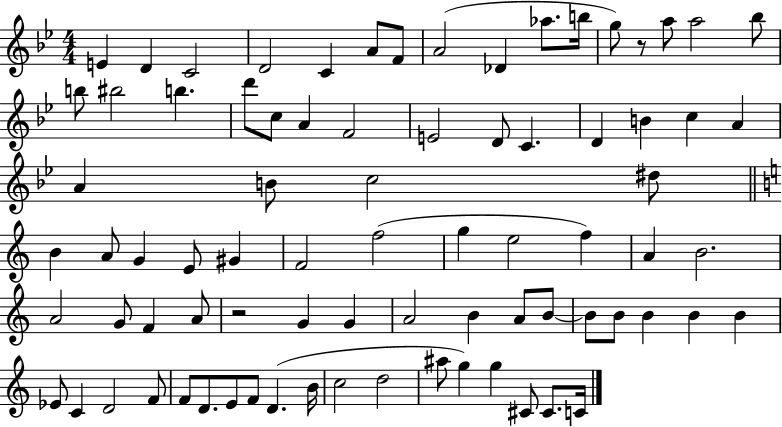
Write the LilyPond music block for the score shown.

{
  \clef treble
  \numericTimeSignature
  \time 4/4
  \key bes \major
  e'4 d'4 c'2 | d'2 c'4 a'8 f'8 | a'2( des'4 aes''8. b''16 | g''8) r8 a''8 a''2 bes''8 | \break b''8 bis''2 b''4. | d'''8 c''8 a'4 f'2 | e'2 d'8 c'4. | d'4 b'4 c''4 a'4 | \break a'4 b'8 c''2 dis''8 | \bar "||" \break \key c \major b'4 a'8 g'4 e'8 gis'4 | f'2 f''2( | g''4 e''2 f''4) | a'4 b'2. | \break a'2 g'8 f'4 a'8 | r2 g'4 g'4 | a'2 b'4 a'8 b'8~ | b'8 b'8 b'4 b'4 b'4 | \break ees'8 c'4 d'2 f'8 | f'8 d'8. e'8 f'8 d'4.( b'16 | c''2 d''2 | ais''8 g''4) g''4 cis'8 cis'8. c'16 | \break \bar "|."
}